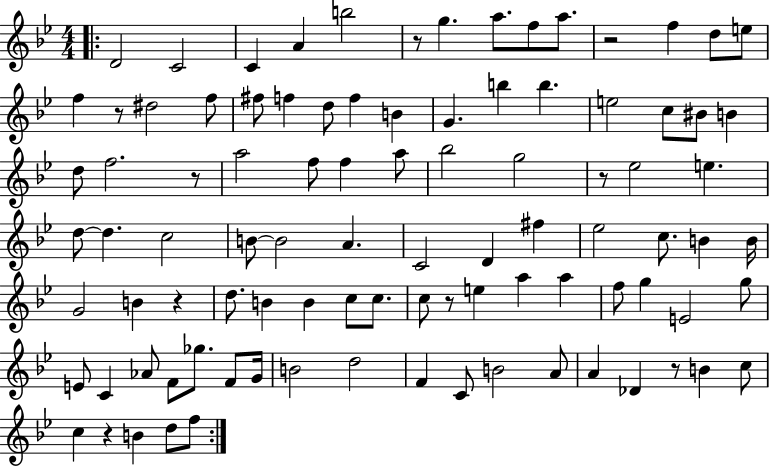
{
  \clef treble
  \numericTimeSignature
  \time 4/4
  \key bes \major
  \repeat volta 2 { \bar ".|:" d'2 c'2 | c'4 a'4 b''2 | r8 g''4. a''8. f''8 a''8. | r2 f''4 d''8 e''8 | \break f''4 r8 dis''2 f''8 | fis''8 f''4 d''8 f''4 b'4 | g'4. b''4 b''4. | e''2 c''8 bis'8 b'4 | \break d''8 f''2. r8 | a''2 f''8 f''4 a''8 | bes''2 g''2 | r8 ees''2 e''4. | \break d''8~ d''4. c''2 | b'8~ b'2 a'4. | c'2 d'4 fis''4 | ees''2 c''8. b'4 b'16 | \break g'2 b'4 r4 | d''8. b'4 b'4 c''8 c''8. | c''8 r8 e''4 a''4 a''4 | f''8 g''4 e'2 g''8 | \break e'8 c'4 aes'8 f'8 ges''8. f'8 g'16 | b'2 d''2 | f'4 c'8 b'2 a'8 | a'4 des'4 r8 b'4 c''8 | \break c''4 r4 b'4 d''8 f''8 | }
}